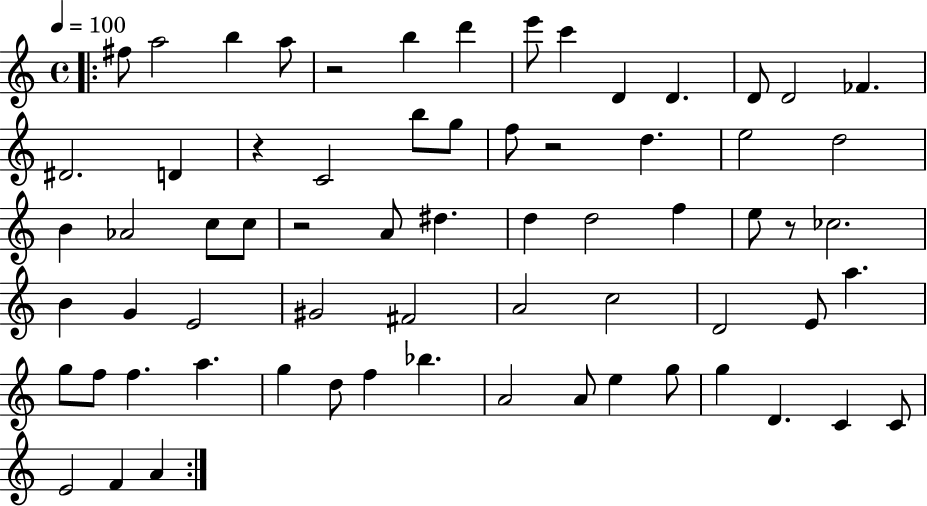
F#5/e A5/h B5/q A5/e R/h B5/q D6/q E6/e C6/q D4/q D4/q. D4/e D4/h Fb4/q. D#4/h. D4/q R/q C4/h B5/e G5/e F5/e R/h D5/q. E5/h D5/h B4/q Ab4/h C5/e C5/e R/h A4/e D#5/q. D5/q D5/h F5/q E5/e R/e Cb5/h. B4/q G4/q E4/h G#4/h F#4/h A4/h C5/h D4/h E4/e A5/q. G5/e F5/e F5/q. A5/q. G5/q D5/e F5/q Bb5/q. A4/h A4/e E5/q G5/e G5/q D4/q. C4/q C4/e E4/h F4/q A4/q